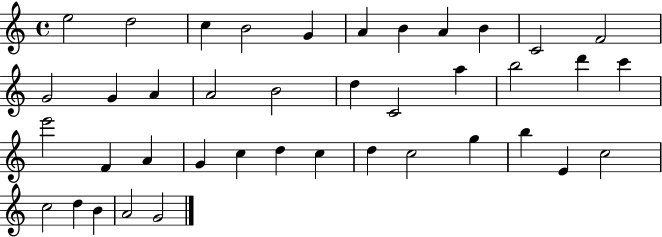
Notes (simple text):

E5/h D5/h C5/q B4/h G4/q A4/q B4/q A4/q B4/q C4/h F4/h G4/h G4/q A4/q A4/h B4/h D5/q C4/h A5/q B5/h D6/q C6/q E6/h F4/q A4/q G4/q C5/q D5/q C5/q D5/q C5/h G5/q B5/q E4/q C5/h C5/h D5/q B4/q A4/h G4/h